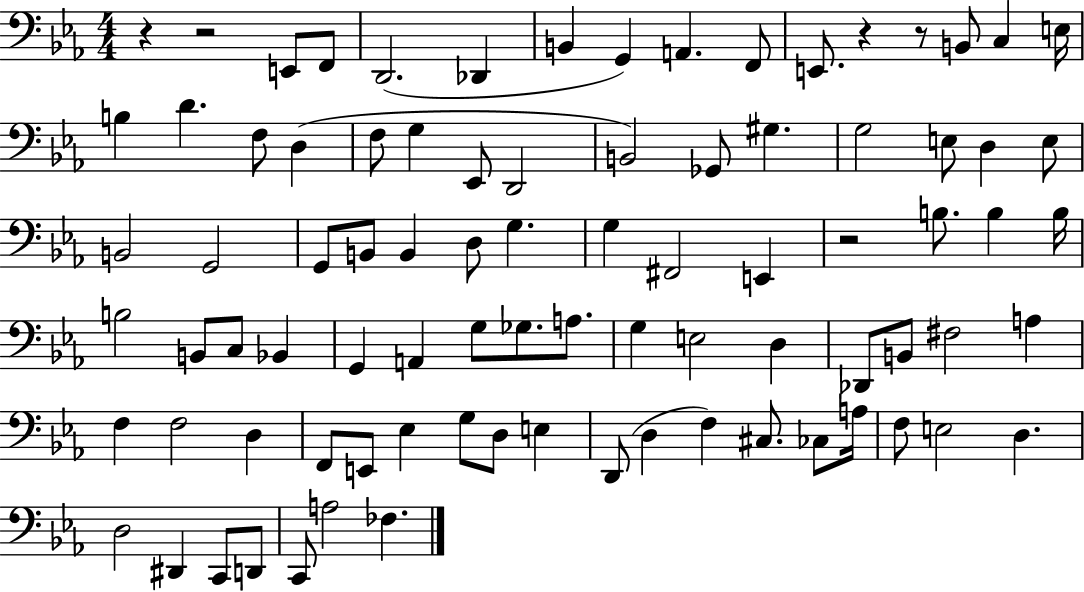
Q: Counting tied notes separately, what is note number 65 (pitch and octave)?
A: E3